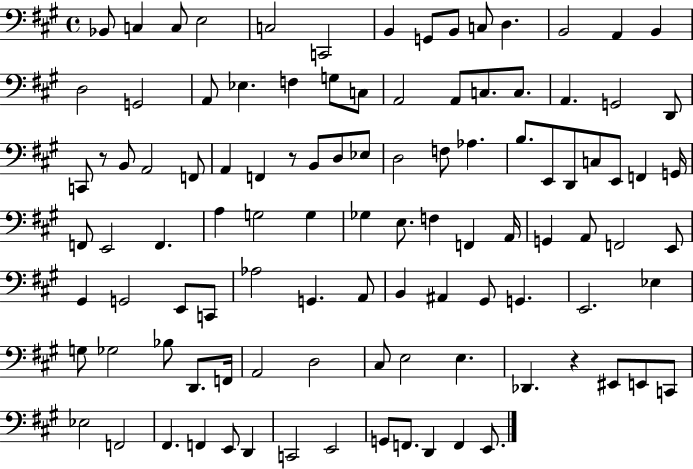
X:1
T:
M:C
L:1/8
K:A clef=bass
_B,, =C,2 =C, E,4 | =C,4 =C,,4 | B,,2 =G,, B,, =C, D,3 | B,,4 A,,2 B,,2 |
D,4 =G,,4 | A,, _E,3 =F,2 =G, =C, | A,,4 A,, =C,3/2 =C,3/2 | A,,3 =G,,4 D,, |
=C,, z B,, A,,4 =F,, | A,,2 =F,,2 z B,, D, _E, | D,4 =F, _A,3 | B,3/2 E,, D,, =C, E,, =F,,2 =G,,/2 |
=F,, E,,4 =F,,3 | A,2 =G,4 =G,2 | _G,2 E,3/2 =F,2 =F,,2 A,,/2 | =G,,2 A,, =F,,4 E,, |
G,,2 =G,,4 E,, =C,, | _A,4 =G,,3 =A,, | B,,2 ^A,,2 G,, =G,,3 | E,,6 _E,2 |
=G, _G,4 _B, D,,3/2 =F,,/2 | A,,4 D,4 | C, E,4 E,3 | _D,,3 z2 ^E,, =E,, =C,, |
_E,4 =F,,4 | F,,3 =F,,2 E,, D,,2 | =C,,4 E,,4 | =G,, =F,,3/2 D,,2 =F,,2 E,,3/2 |]